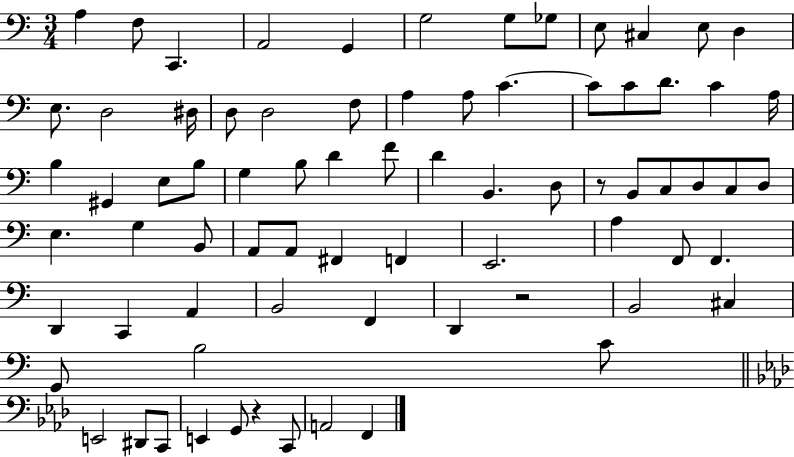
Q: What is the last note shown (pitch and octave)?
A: F2